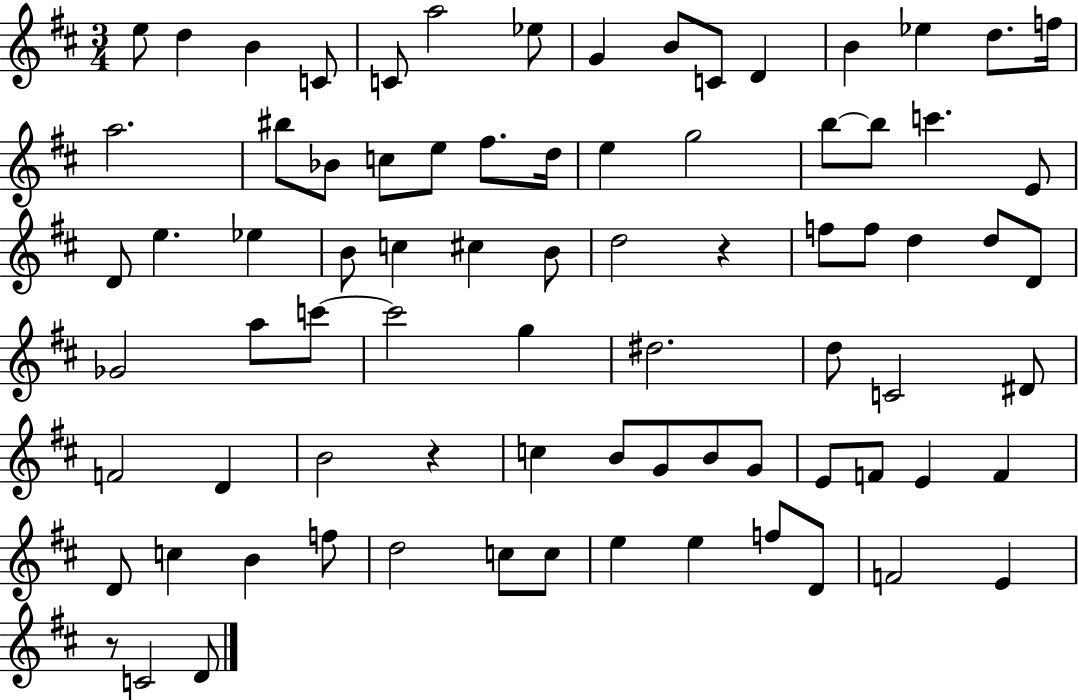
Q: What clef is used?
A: treble